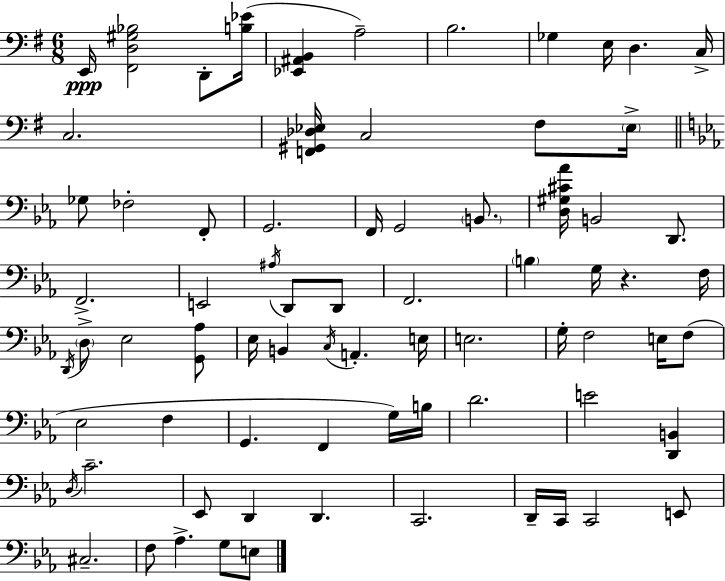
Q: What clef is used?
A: bass